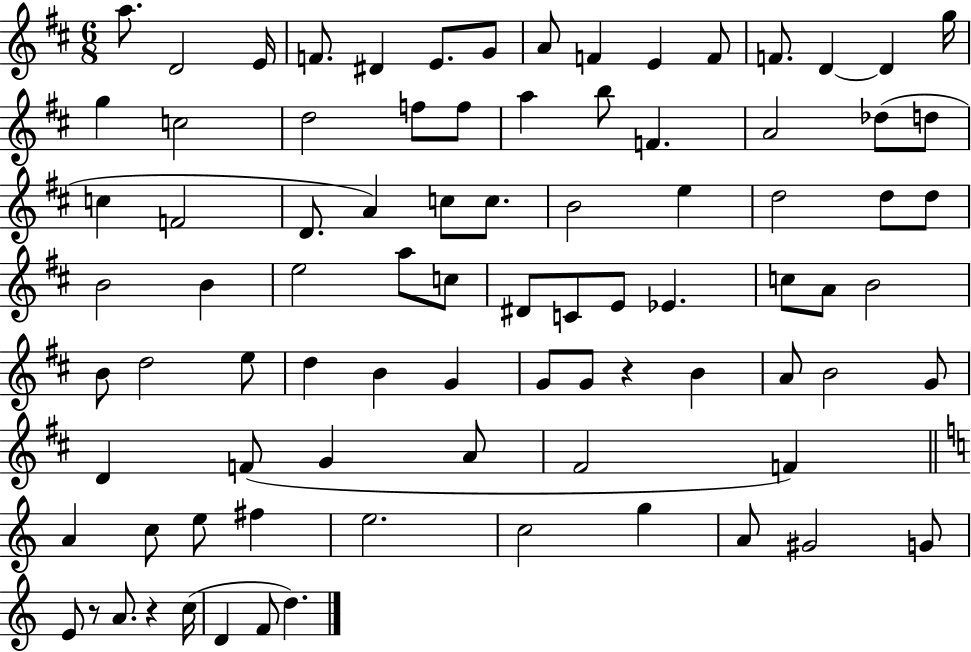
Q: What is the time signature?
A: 6/8